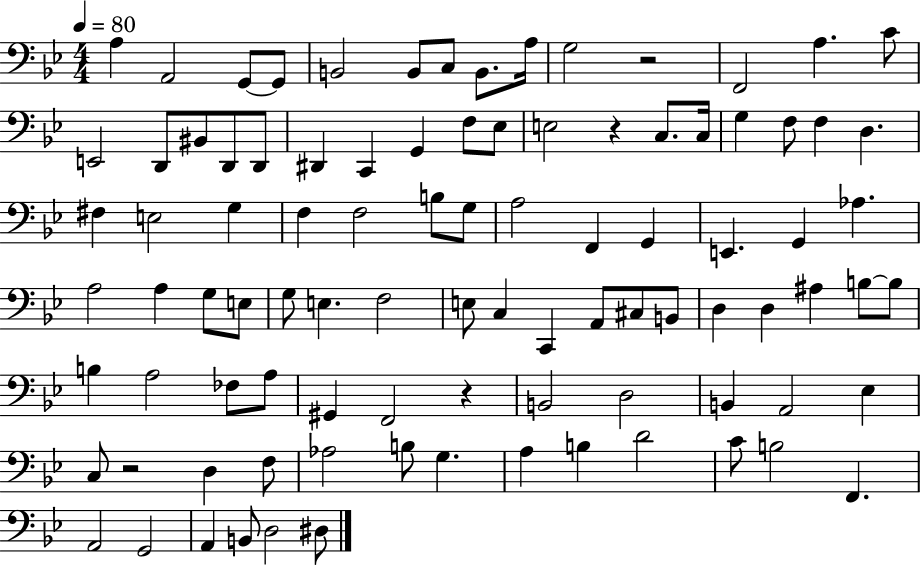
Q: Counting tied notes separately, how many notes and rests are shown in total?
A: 94